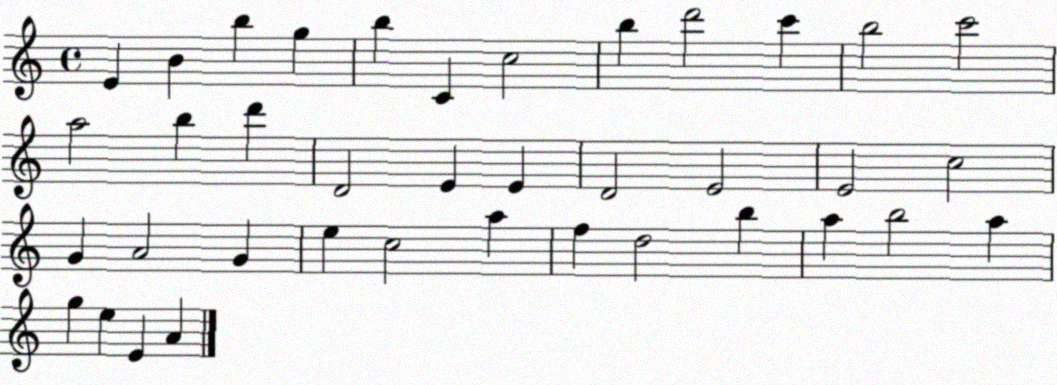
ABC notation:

X:1
T:
M:C
L:1/8
K:C
E2 B2 b2 g2 | b2 C2 c4 | b2 d'4 c'2 | b4 c'4 |
a4 b2 d'2 | D4 E2 E2 | D4 E4 | E4 c4 |
G2 A4 G2 | e2 c4 a2 | f2 d4 b2 | a2 b4 a2 |
g2 e2 E2 A2 |]